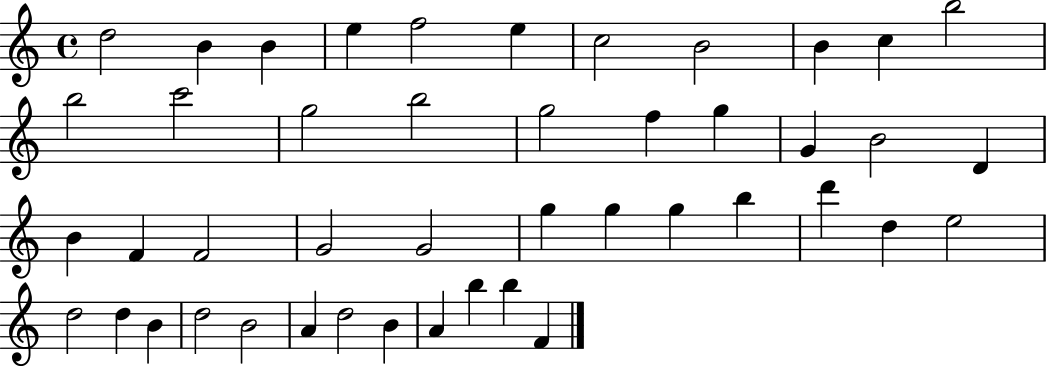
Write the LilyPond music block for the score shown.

{
  \clef treble
  \time 4/4
  \defaultTimeSignature
  \key c \major
  d''2 b'4 b'4 | e''4 f''2 e''4 | c''2 b'2 | b'4 c''4 b''2 | \break b''2 c'''2 | g''2 b''2 | g''2 f''4 g''4 | g'4 b'2 d'4 | \break b'4 f'4 f'2 | g'2 g'2 | g''4 g''4 g''4 b''4 | d'''4 d''4 e''2 | \break d''2 d''4 b'4 | d''2 b'2 | a'4 d''2 b'4 | a'4 b''4 b''4 f'4 | \break \bar "|."
}